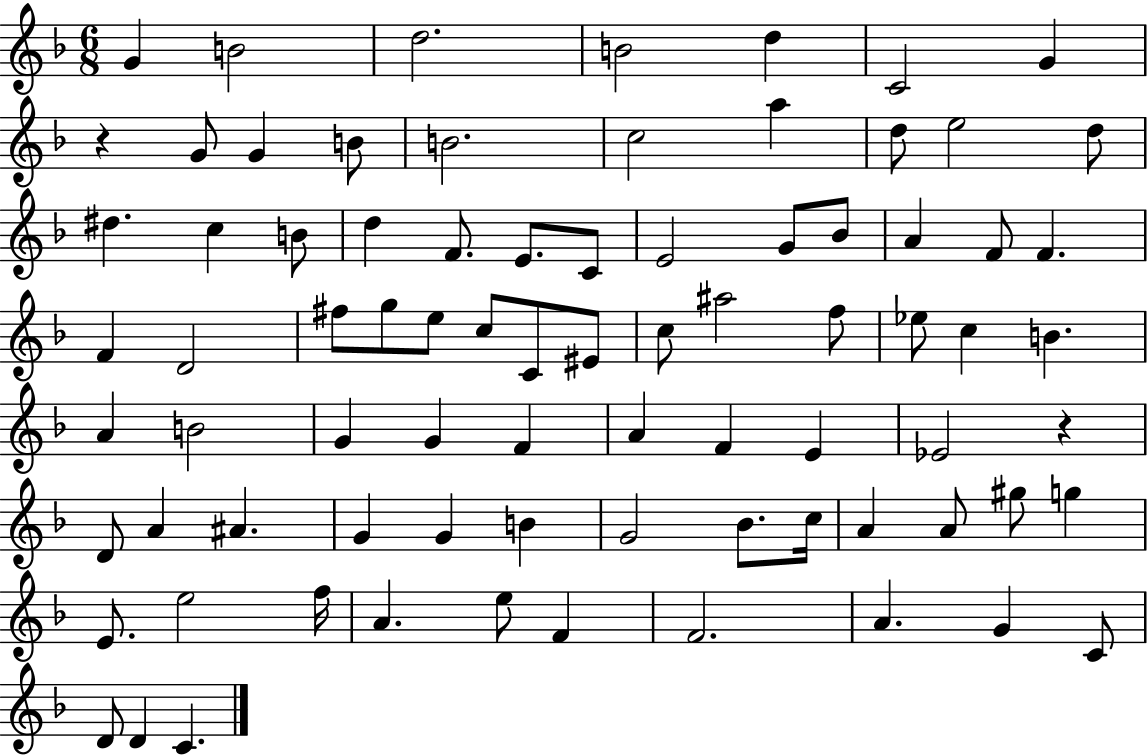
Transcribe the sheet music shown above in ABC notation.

X:1
T:
M:6/8
L:1/8
K:F
G2 =B4 | d6 | =B4 d2 | C4 G2 |
z2 G G2 =B | =B6 | c4 a2 | d e4 d |
^d3 c2 =B | d2 F3/2 E3/2 C | E4 G B | A2 F F3 |
F2 D4 | ^f g e c C ^E | c ^a4 f | _e c2 =B3 |
A2 =B4 | G2 G2 F2 | A2 F2 E2 | _E4 z2 |
D A2 ^A3 | G2 G2 =B2 | G4 B3/2 c/2 | A2 A ^g =g2 |
E3/2 e4 f/2 | A3 e F2 | F6 | A3 G2 C |
D D2 C3 |]